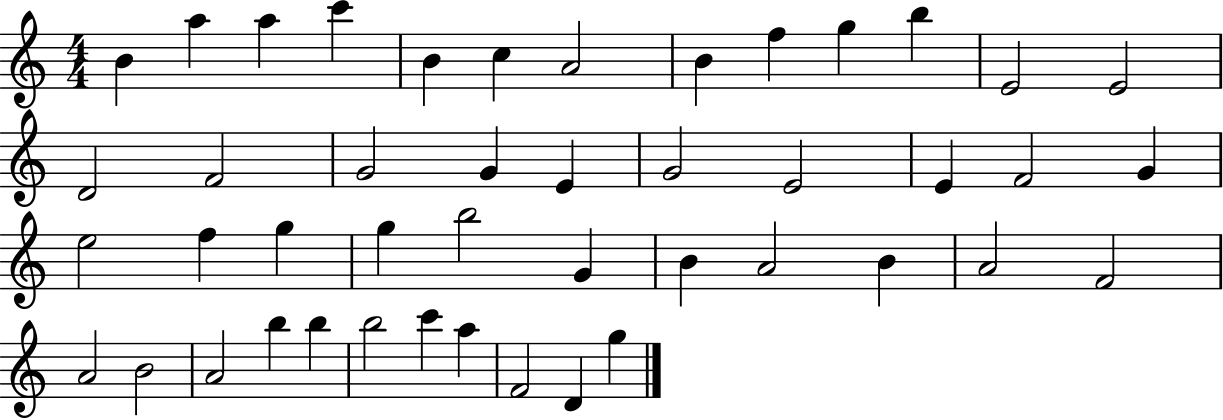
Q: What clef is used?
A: treble